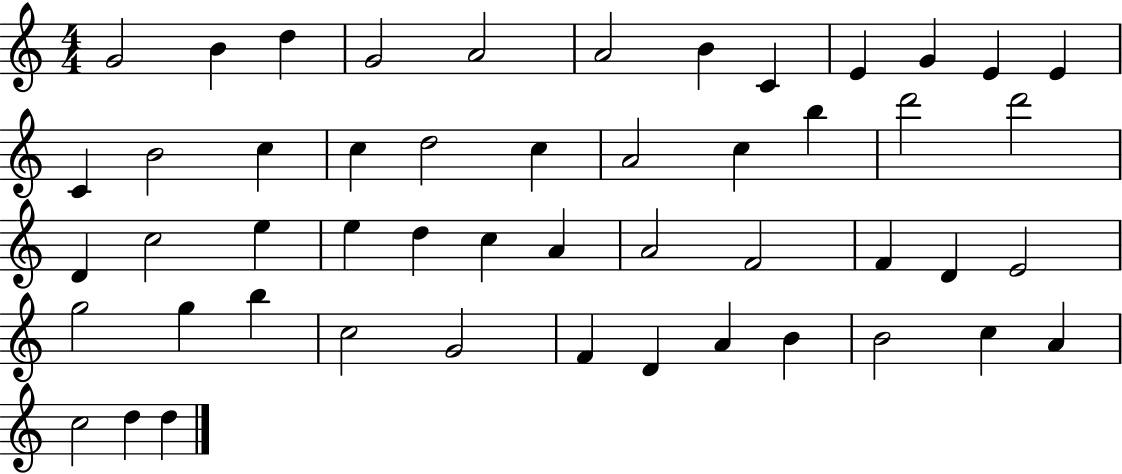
{
  \clef treble
  \numericTimeSignature
  \time 4/4
  \key c \major
  g'2 b'4 d''4 | g'2 a'2 | a'2 b'4 c'4 | e'4 g'4 e'4 e'4 | \break c'4 b'2 c''4 | c''4 d''2 c''4 | a'2 c''4 b''4 | d'''2 d'''2 | \break d'4 c''2 e''4 | e''4 d''4 c''4 a'4 | a'2 f'2 | f'4 d'4 e'2 | \break g''2 g''4 b''4 | c''2 g'2 | f'4 d'4 a'4 b'4 | b'2 c''4 a'4 | \break c''2 d''4 d''4 | \bar "|."
}